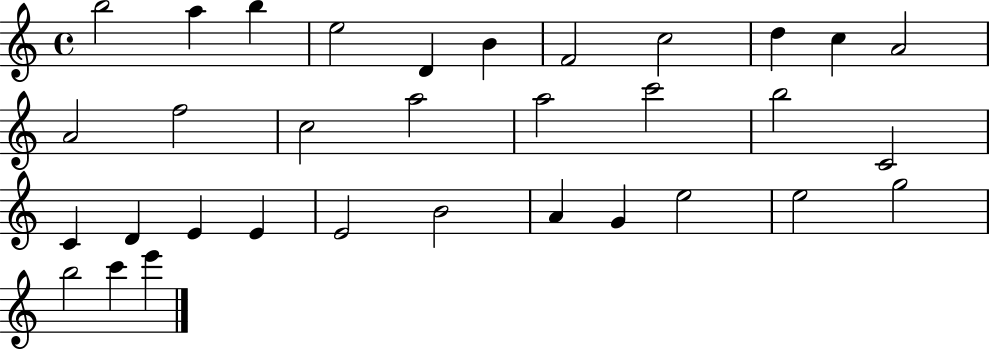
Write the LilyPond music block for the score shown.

{
  \clef treble
  \time 4/4
  \defaultTimeSignature
  \key c \major
  b''2 a''4 b''4 | e''2 d'4 b'4 | f'2 c''2 | d''4 c''4 a'2 | \break a'2 f''2 | c''2 a''2 | a''2 c'''2 | b''2 c'2 | \break c'4 d'4 e'4 e'4 | e'2 b'2 | a'4 g'4 e''2 | e''2 g''2 | \break b''2 c'''4 e'''4 | \bar "|."
}